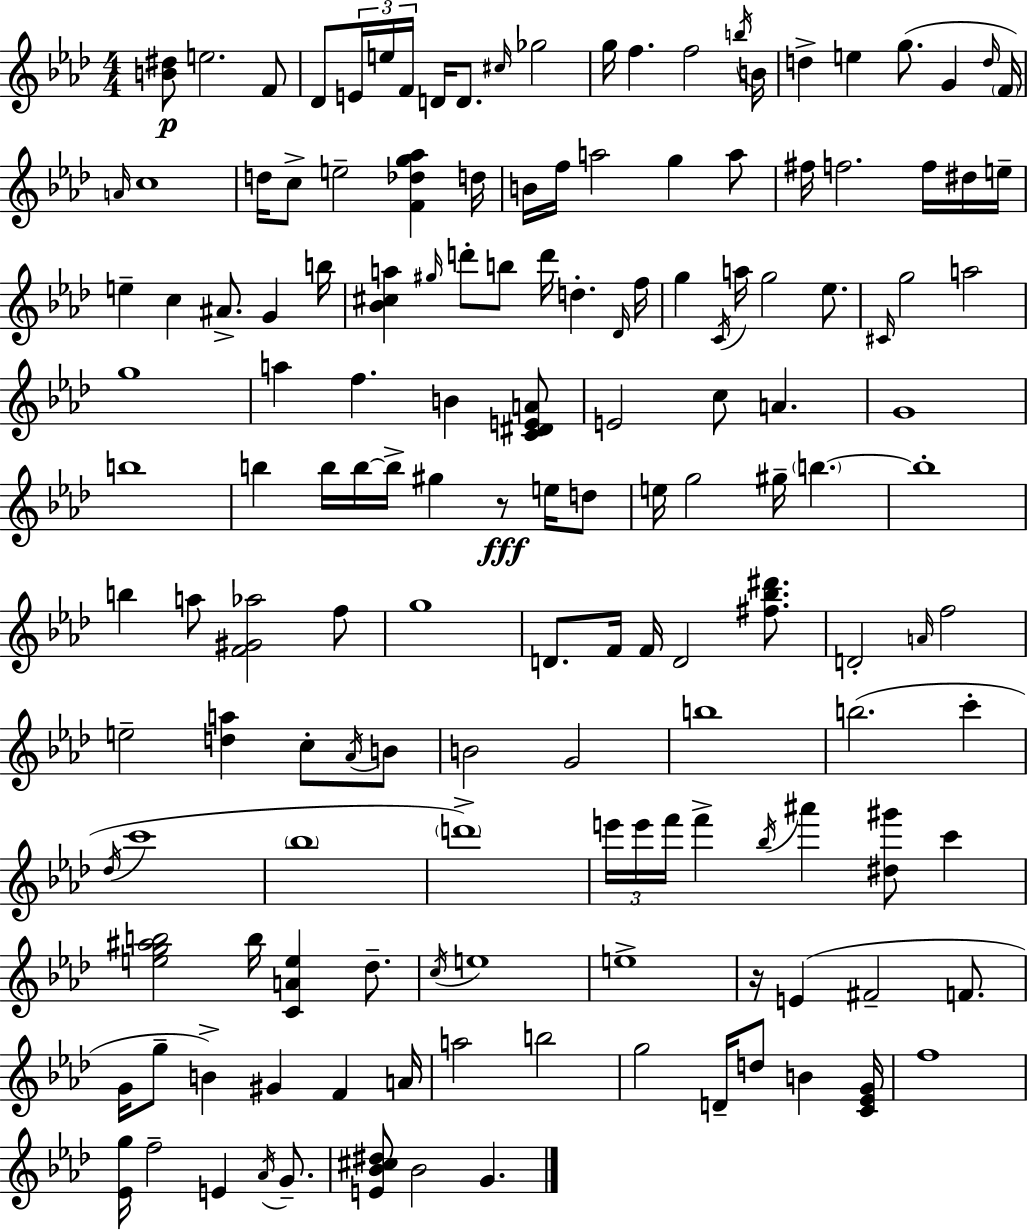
[B4,D#5]/e E5/h. F4/e Db4/e 3(E4/s E5/s F4/s) D4/s D4/e. {C#5/s} Gb5/h G5/s F5/q. F5/h {B5/s} B4/s D5/q E5/q G5/e. G4/q {D5/s} F4/s {A4/s} C5/w D5/s C5/e E5/h [F4,Db5,G5,Ab5]/q D5/s B4/s F5/s A5/h G5/q A5/e F#5/s F5/h. F5/s D#5/s E5/s E5/q C5/q A#4/e. G4/q B5/s [Bb4,C#5,A5]/q {G#5/s} D6/e B5/e D6/s D5/q. {Db4/s} F5/s G5/q {C4/s} A5/s G5/h Eb5/e. {C#4/s} G5/h A5/h G5/w A5/q F5/q. B4/q [C4,D#4,E4,A4]/e E4/h C5/e A4/q. G4/w B5/w B5/q B5/s B5/s B5/s G#5/q R/e E5/s D5/e E5/s G5/h G#5/s B5/q. B5/w B5/q A5/e [F4,G#4,Ab5]/h F5/e G5/w D4/e. F4/s F4/s D4/h [F#5,Bb5,D#6]/e. D4/h {A4/s} F5/h E5/h [D5,A5]/q C5/e {Ab4/s} B4/e B4/h G4/h B5/w B5/h. C6/q {Db5/s} C6/w Bb5/w D6/w 3(E6/s E6/s F6/s) F6/q {Bb5/s} A#6/q [D#5,G#6]/e C6/q [E5,G5,A#5,B5]/h B5/s [C4,A4,E5]/q Db5/e. {C5/s} E5/w E5/w R/s E4/q F#4/h F4/e. G4/s G5/e B4/q G#4/q F4/q A4/s A5/h B5/h G5/h D4/s D5/e B4/q [C4,Eb4,G4]/s F5/w [Eb4,G5]/s F5/h E4/q {Ab4/s} G4/e. [E4,Bb4,C#5,D#5]/e Bb4/h G4/q.